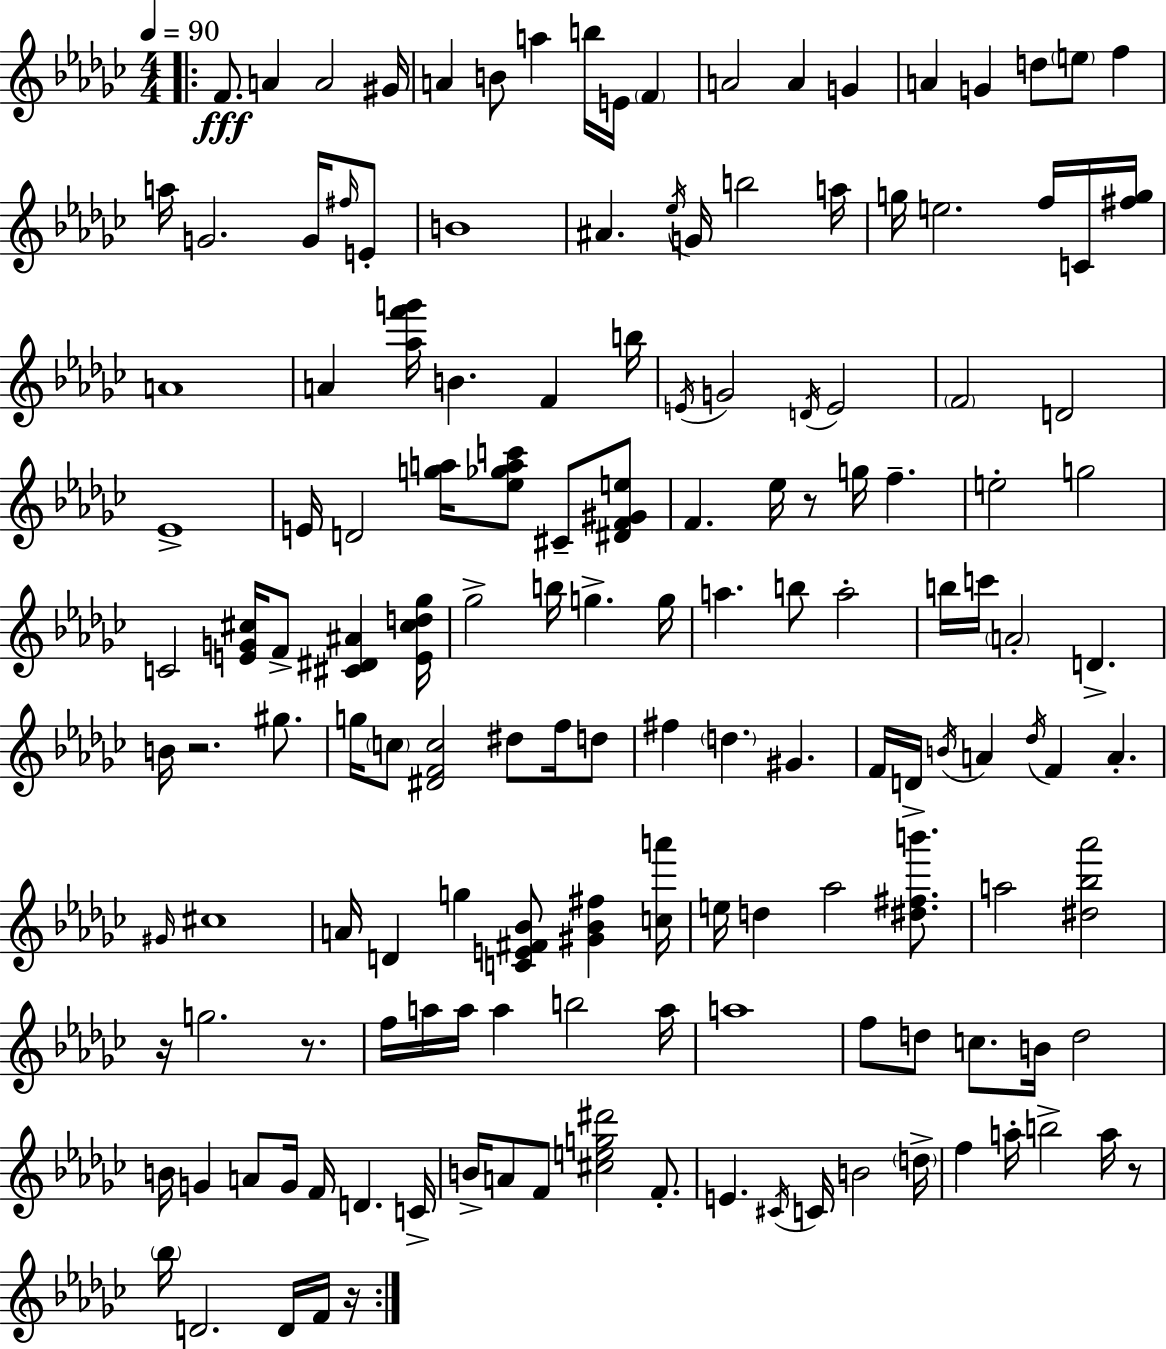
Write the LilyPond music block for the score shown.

{
  \clef treble
  \numericTimeSignature
  \time 4/4
  \key ees \minor
  \tempo 4 = 90
  \repeat volta 2 { \bar ".|:" f'8.\fff a'4 a'2 gis'16 | a'4 b'8 a''4 b''16 e'16 \parenthesize f'4 | a'2 a'4 g'4 | a'4 g'4 d''8 \parenthesize e''8 f''4 | \break a''16 g'2. g'16 \grace { fis''16 } e'8-. | b'1 | ais'4. \acciaccatura { ees''16 } g'16 b''2 a''16 | g''16 e''2. f''16 c'16 <fis'' g''>16 | \break a'1 | a'4 <aes'' f''' g'''>16 b'4. f'4 b''16 | \acciaccatura { e'16 } g'2 \acciaccatura { d'16 } e'2 | \parenthesize f'2 d'2 | \break ees'1-> | e'16 d'2 <g'' a''>16 <ees'' ges'' a'' c'''>8 cis'8-- <dis' f' gis' e''>8 | f'4. ees''16 r8 g''16 f''4.-- | e''2-. g''2 | \break c'2 <e' g' cis''>16 f'8-> <cis' dis' ais'>4 <e' cis'' d'' ges''>16 | ges''2-> b''16 g''4.-> g''16 | a''4. b''8 a''2-. | b''16 c'''16 \parenthesize a'2-. d'4.-> | \break b'16 r2. gis''8. | g''16 \parenthesize c''8 <dis' f' c''>2 dis''8 f''16 d''8 | fis''4 \parenthesize d''4. gis'4. | f'16 d'16-> \acciaccatura { b'16 } a'4 \acciaccatura { des''16 } f'4 a'4.-. | \break \grace { gis'16 } cis''1 | a'16 d'4 g''4 <c' e' fis' bes'>8 <gis' bes' fis''>4 <c'' a'''>16 | e''16 d''4 aes''2 <dis'' fis'' b'''>8. | a''2 <dis'' bes'' aes'''>2 | \break r16 g''2. r8. | f''16 a''16 a''16 a''4 b''2 a''16 | a''1 | f''8 d''8 c''8. b'16 d''2 | \break b'16 g'4 a'8 g'16 f'16 d'4. c'16-> | b'16-> a'8 f'8 <cis'' e'' g'' dis'''>2 f'8.-. | e'4. \acciaccatura { cis'16 } c'16 b'2 \parenthesize d''16-> | f''4 a''16-. b''2-> a''16 r8 | \break \parenthesize bes''16 d'2. d'16 f'16 r16 | }
}